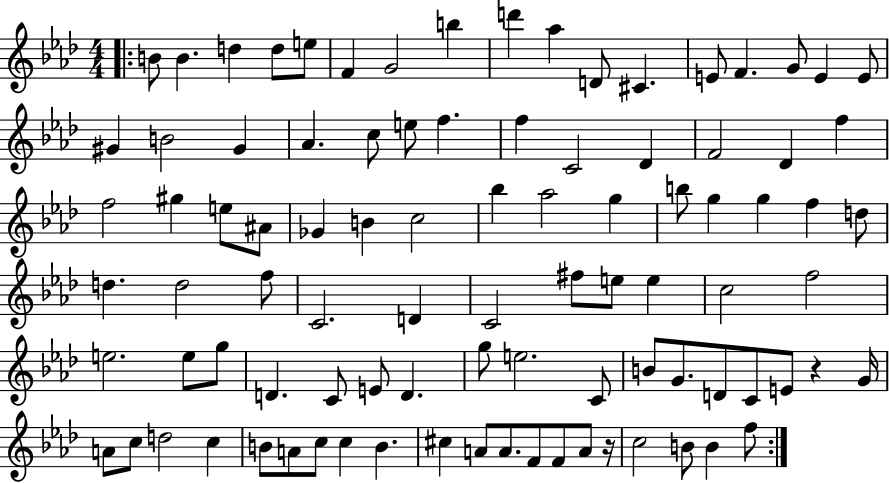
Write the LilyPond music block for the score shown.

{
  \clef treble
  \numericTimeSignature
  \time 4/4
  \key aes \major
  \repeat volta 2 { \bar ".|:" b'8 b'4. d''4 d''8 e''8 | f'4 g'2 b''4 | d'''4 aes''4 d'8 cis'4. | e'8 f'4. g'8 e'4 e'8 | \break gis'4 b'2 gis'4 | aes'4. c''8 e''8 f''4. | f''4 c'2 des'4 | f'2 des'4 f''4 | \break f''2 gis''4 e''8 ais'8 | ges'4 b'4 c''2 | bes''4 aes''2 g''4 | b''8 g''4 g''4 f''4 d''8 | \break d''4. d''2 f''8 | c'2. d'4 | c'2 fis''8 e''8 e''4 | c''2 f''2 | \break e''2. e''8 g''8 | d'4. c'8 e'8 d'4. | g''8 e''2. c'8 | b'8 g'8. d'8 c'8 e'8 r4 g'16 | \break a'8 c''8 d''2 c''4 | b'8 a'8 c''8 c''4 b'4. | cis''4 a'8 a'8. f'8 f'8 a'8 r16 | c''2 b'8 b'4 f''8 | \break }
}